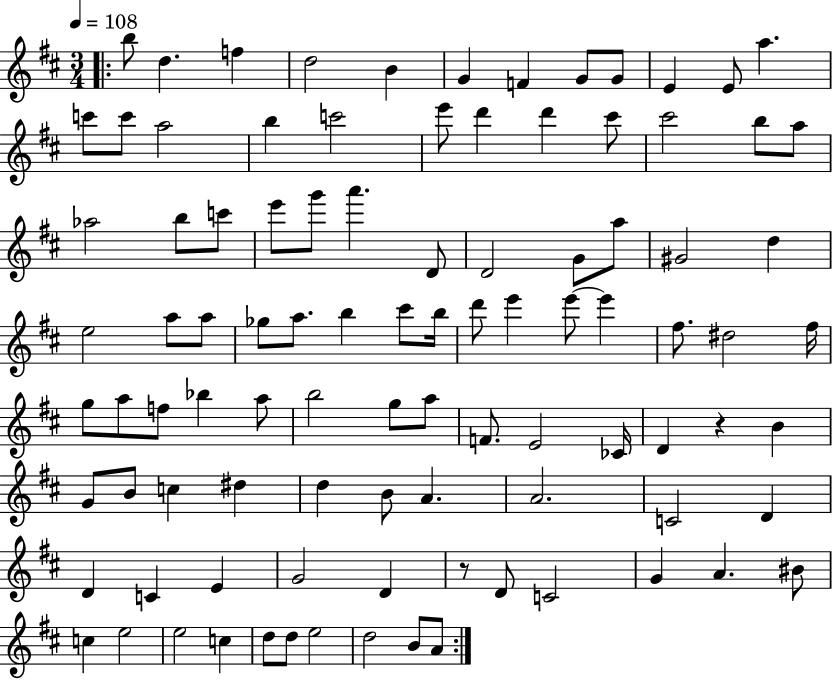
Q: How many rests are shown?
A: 2